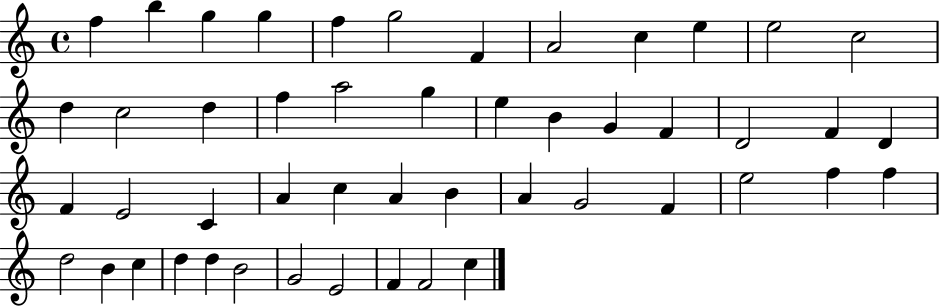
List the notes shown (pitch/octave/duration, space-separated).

F5/q B5/q G5/q G5/q F5/q G5/h F4/q A4/h C5/q E5/q E5/h C5/h D5/q C5/h D5/q F5/q A5/h G5/q E5/q B4/q G4/q F4/q D4/h F4/q D4/q F4/q E4/h C4/q A4/q C5/q A4/q B4/q A4/q G4/h F4/q E5/h F5/q F5/q D5/h B4/q C5/q D5/q D5/q B4/h G4/h E4/h F4/q F4/h C5/q